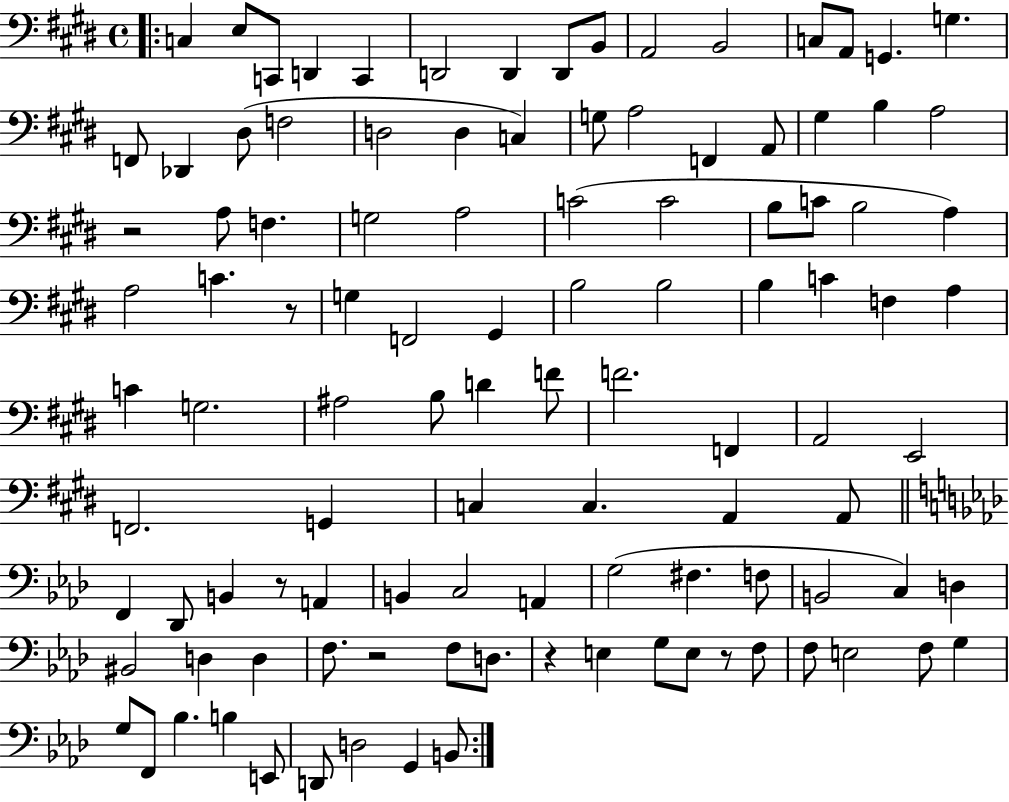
X:1
T:
M:C
L:1/8
K:E clef=bass
|: =C,2 E, =C,, =D,,2 =C,,2 | =D,,4 =D,,2 =D,, B,, | A,,4 B,,4 | =C, A,, =G,,3 =G,3 |
=F,, _D,,2 (^D, =F,4 | =D,4 =D,2 =C,2) | =G, A,4 =F,,2 A,, | G,2 B,2 A,4 |
z4 A, =F,3 | =G,4 A,4 | (=C4 =C4 | B, =C B,4 A,2) |
A,4 =C3 z | =G,2 =F,,4 ^G,,2 | B,4 B,4 | B,2 =C2 =F,2 A,2 |
=C2 =G,6 | ^A,4 B, =D2 =F | =F6 =F,,2 | A,,4 E,,4 |
=F,,6 =G,,2 | =C,2 =C,3 A,,2 A,, ||
K:Fm clef=bass
F,,2 D,, =B,,2 z =A,,2 | =B,,2 C,4 =A,,2 | (G,4 ^F,3 =F, | =B,,4 C,2) =D,2 |
^B,,4 =D,2 =D,2 | F,3/2 z4 F, =D,3/2 | z2 =E,2 G, =E, z F, | F, =E,4 F, G,2 |
G, F,, B,3 =B,2 =E,, | =D,, =D,4 G,,2 =B,, :|